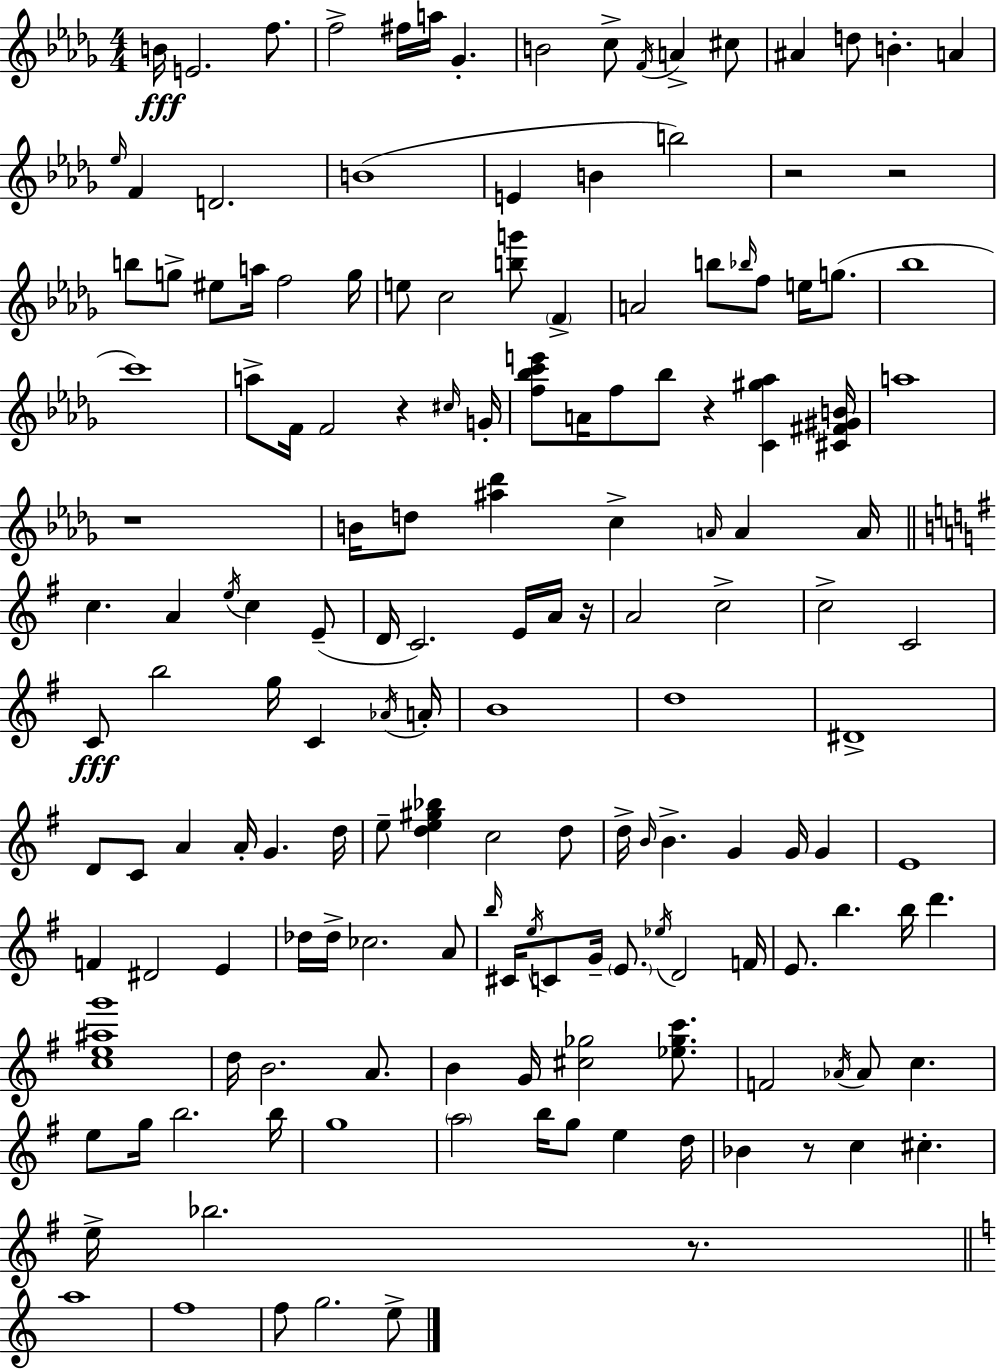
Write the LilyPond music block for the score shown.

{
  \clef treble
  \numericTimeSignature
  \time 4/4
  \key bes \minor
  b'16\fff e'2. f''8. | f''2-> fis''16 a''16 ges'4.-. | b'2 c''8-> \acciaccatura { f'16 } a'4-> cis''8 | ais'4 d''8 b'4.-. a'4 | \break \grace { ees''16 } f'4 d'2. | b'1( | e'4 b'4 b''2) | r2 r2 | \break b''8 g''8-> eis''8 a''16 f''2 g''16 | e''8 c''2 <b'' g'''>8 \parenthesize f'4-> | a'2 b''8 \grace { bes''16 } f''8 e''16 g''8.( | bes''1 | \break c'''1) | a''8-> f'16 f'2 r4 \grace { cis''16 } g'16-. | <f'' bes'' c''' e'''>8 a'16 f''8 bes''8 r4 <c' gis'' aes''>4 <cis' fis' gis' b'>16 | a''1 | \break r1 | b'16 d''8 <ais'' des'''>4 c''4-> \grace { a'16 } a'4 a'16 | \bar "||" \break \key e \minor c''4. a'4 \acciaccatura { e''16 } c''4 e'8--( | d'16 c'2.) e'16 a'16 r16 | a'2 c''2-> | c''2-> c'2 | \break c'8\fff b''2 g''16 c'4 \acciaccatura { aes'16 } a'16-. | b'1 | d''1 | dis'1-> | \break d'8 c'8 a'4 a'16-. g'4. d''16 | e''8-- <d'' e'' gis'' bes''>4 c''2 d''8 | d''16-> \grace { b'16 } b'4.-> g'4 g'16 g'4 | e'1 | \break f'4 dis'2 e'4 | des''16 des''16-> ces''2. a'8 | \grace { b''16 } cis'16 \acciaccatura { e''16 } c'8 g'16-- \parenthesize e'8. \acciaccatura { ees''16 } d'2 f'16 | e'8. b''4. b''16 d'''4. | \break <c'' e'' ais'' g'''>1 | d''16 b'2. a'8. | b'4 g'16 <cis'' ges''>2 <ees'' ges'' c'''>8. | f'2 \acciaccatura { aes'16 } aes'8 c''4. | \break e''8 g''16 b''2. b''16 | g''1 | \parenthesize a''2 b''16 g''8 e''4 d''16 | bes'4 r8 c''4 cis''4.-. | \break e''16-> bes''2. r8. | \bar "||" \break \key c \major a''1 | f''1 | f''8 g''2. e''8-> | \bar "|."
}